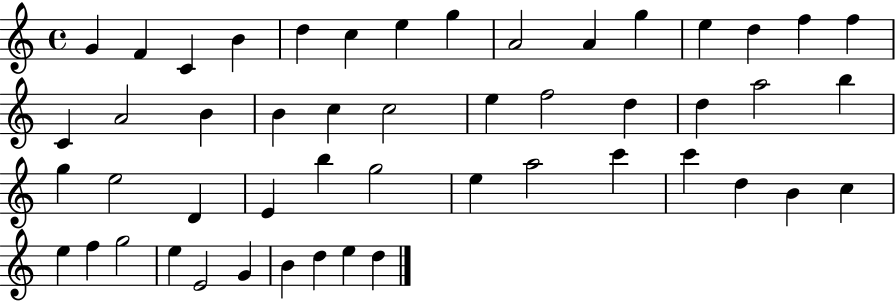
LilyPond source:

{
  \clef treble
  \time 4/4
  \defaultTimeSignature
  \key c \major
  g'4 f'4 c'4 b'4 | d''4 c''4 e''4 g''4 | a'2 a'4 g''4 | e''4 d''4 f''4 f''4 | \break c'4 a'2 b'4 | b'4 c''4 c''2 | e''4 f''2 d''4 | d''4 a''2 b''4 | \break g''4 e''2 d'4 | e'4 b''4 g''2 | e''4 a''2 c'''4 | c'''4 d''4 b'4 c''4 | \break e''4 f''4 g''2 | e''4 e'2 g'4 | b'4 d''4 e''4 d''4 | \bar "|."
}